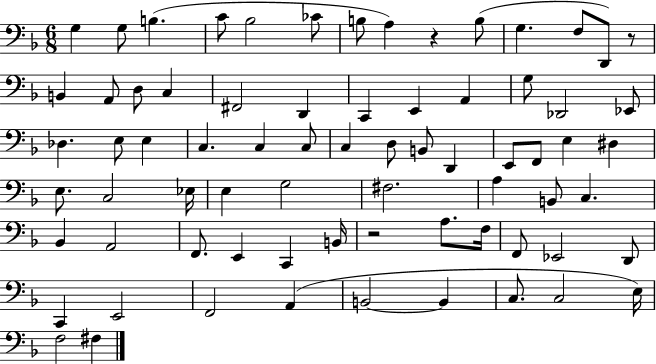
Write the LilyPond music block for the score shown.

{
  \clef bass
  \numericTimeSignature
  \time 6/8
  \key f \major
  g4 g8 b4.( | c'8 bes2 ces'8 | b8 a4) r4 b8( | g4. f8 d,8) r8 | \break b,4 a,8 d8 c4 | fis,2 d,4 | c,4 e,4 a,4 | g8 des,2 ees,8 | \break des4. e8 e4 | c4. c4 c8 | c4 d8 b,8 d,4 | e,8 f,8 e4 dis4 | \break e8. c2 ees16 | e4 g2 | fis2. | a4 b,8 c4. | \break bes,4 a,2 | f,8. e,4 c,4 b,16 | r2 a8. f16 | f,8 ees,2 d,8 | \break c,4 e,2 | f,2 a,4( | b,2~ b,4 | c8. c2 e16) | \break f2 fis4 | \bar "|."
}